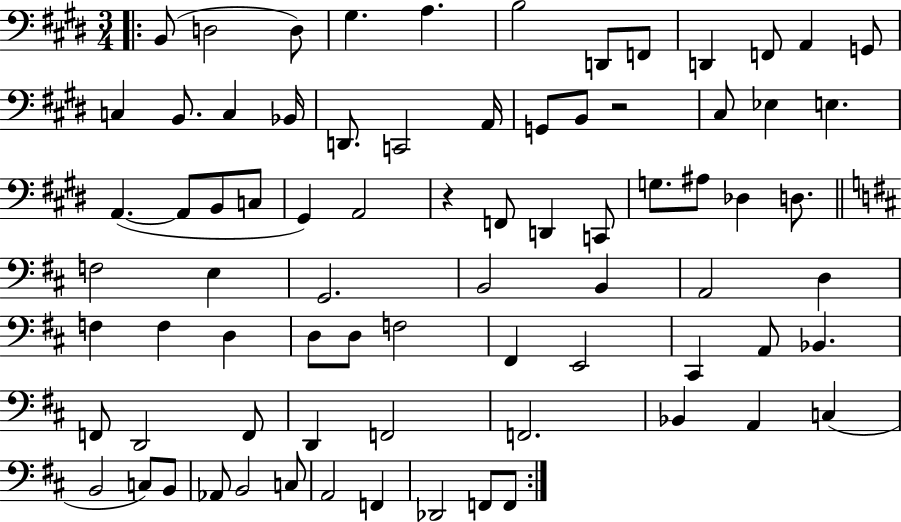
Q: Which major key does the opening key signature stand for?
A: E major